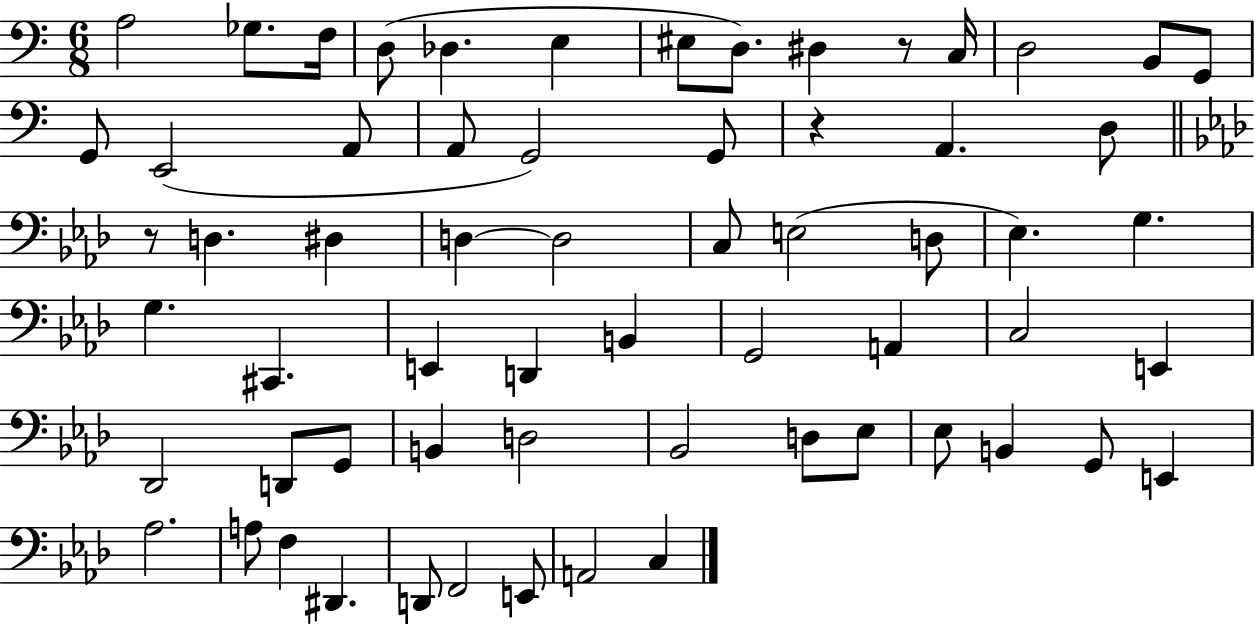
{
  \clef bass
  \numericTimeSignature
  \time 6/8
  \key c \major
  a2 ges8. f16 | d8( des4. e4 | eis8 d8.) dis4 r8 c16 | d2 b,8 g,8 | \break g,8 e,2( a,8 | a,8 g,2) g,8 | r4 a,4. d8 | \bar "||" \break \key aes \major r8 d4. dis4 | d4~ d2 | c8 e2( d8 | ees4.) g4. | \break g4. cis,4. | e,4 d,4 b,4 | g,2 a,4 | c2 e,4 | \break des,2 d,8 g,8 | b,4 d2 | bes,2 d8 ees8 | ees8 b,4 g,8 e,4 | \break aes2. | a8 f4 dis,4. | d,8 f,2 e,8 | a,2 c4 | \break \bar "|."
}